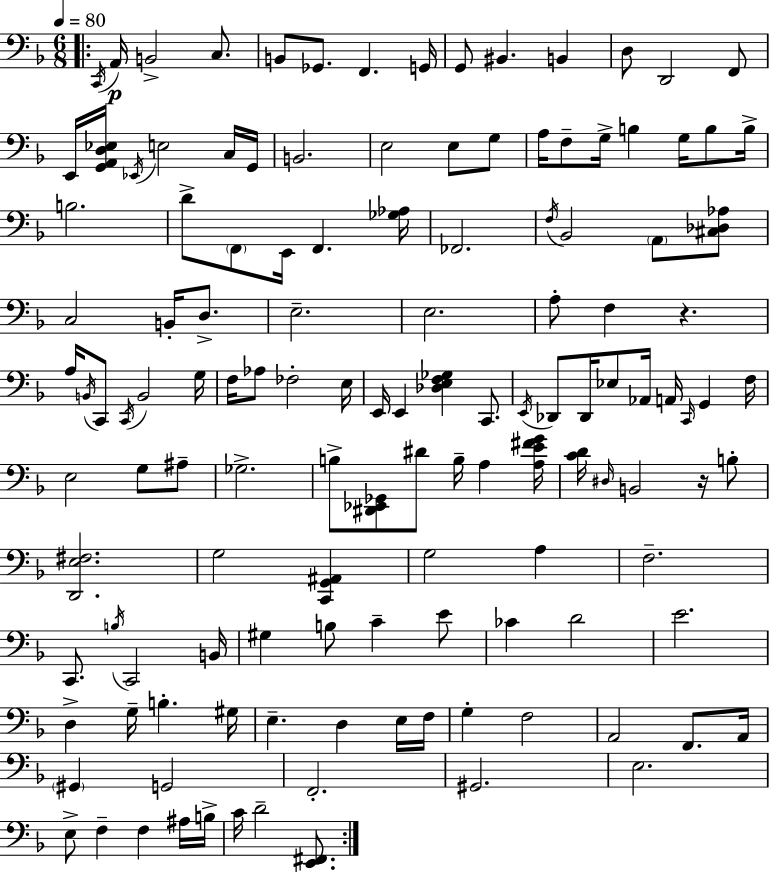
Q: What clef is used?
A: bass